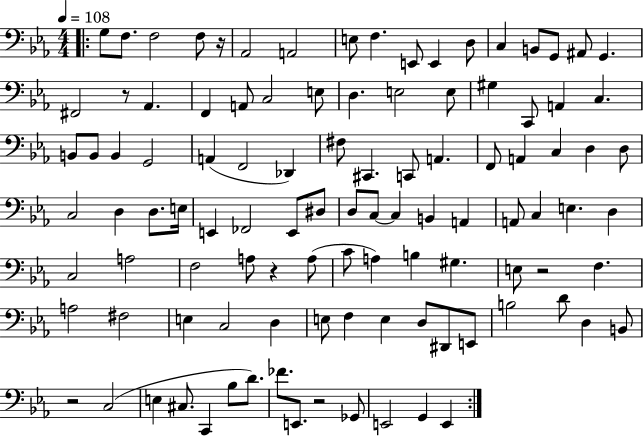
{
  \clef bass
  \numericTimeSignature
  \time 4/4
  \key ees \major
  \tempo 4 = 108
  \repeat volta 2 { \bar ".|:" g8 f8. f2 f8 r16 | aes,2 a,2 | e8 f4. e,8 e,4 d8 | c4 b,8 g,8 ais,8 g,4. | \break fis,2 r8 aes,4. | f,4 a,8 c2 e8 | d4. e2 e8 | gis4 c,8 a,4 c4. | \break b,8 b,8 b,4 g,2 | a,4( f,2 des,4) | fis8 cis,4. c,8 a,4. | f,8 a,4 c4 d4 d8 | \break c2 d4 d8. e16 | e,4 fes,2 e,8 dis8 | d8 c8~ c4 b,4 a,4 | a,8 c4 e4. d4 | \break c2 a2 | f2 a8 r4 a8( | c'8 a4) b4 gis4. | e8 r2 f4. | \break a2 fis2 | e4 c2 d4 | e8 f4 e4 d8 dis,8 e,8 | b2 d'8 d4 b,8 | \break r2 c2( | e4 cis8. c,4 bes8 d'8.) | fes'8. e,8. r2 ges,8 | e,2 g,4 e,4 | \break }
}